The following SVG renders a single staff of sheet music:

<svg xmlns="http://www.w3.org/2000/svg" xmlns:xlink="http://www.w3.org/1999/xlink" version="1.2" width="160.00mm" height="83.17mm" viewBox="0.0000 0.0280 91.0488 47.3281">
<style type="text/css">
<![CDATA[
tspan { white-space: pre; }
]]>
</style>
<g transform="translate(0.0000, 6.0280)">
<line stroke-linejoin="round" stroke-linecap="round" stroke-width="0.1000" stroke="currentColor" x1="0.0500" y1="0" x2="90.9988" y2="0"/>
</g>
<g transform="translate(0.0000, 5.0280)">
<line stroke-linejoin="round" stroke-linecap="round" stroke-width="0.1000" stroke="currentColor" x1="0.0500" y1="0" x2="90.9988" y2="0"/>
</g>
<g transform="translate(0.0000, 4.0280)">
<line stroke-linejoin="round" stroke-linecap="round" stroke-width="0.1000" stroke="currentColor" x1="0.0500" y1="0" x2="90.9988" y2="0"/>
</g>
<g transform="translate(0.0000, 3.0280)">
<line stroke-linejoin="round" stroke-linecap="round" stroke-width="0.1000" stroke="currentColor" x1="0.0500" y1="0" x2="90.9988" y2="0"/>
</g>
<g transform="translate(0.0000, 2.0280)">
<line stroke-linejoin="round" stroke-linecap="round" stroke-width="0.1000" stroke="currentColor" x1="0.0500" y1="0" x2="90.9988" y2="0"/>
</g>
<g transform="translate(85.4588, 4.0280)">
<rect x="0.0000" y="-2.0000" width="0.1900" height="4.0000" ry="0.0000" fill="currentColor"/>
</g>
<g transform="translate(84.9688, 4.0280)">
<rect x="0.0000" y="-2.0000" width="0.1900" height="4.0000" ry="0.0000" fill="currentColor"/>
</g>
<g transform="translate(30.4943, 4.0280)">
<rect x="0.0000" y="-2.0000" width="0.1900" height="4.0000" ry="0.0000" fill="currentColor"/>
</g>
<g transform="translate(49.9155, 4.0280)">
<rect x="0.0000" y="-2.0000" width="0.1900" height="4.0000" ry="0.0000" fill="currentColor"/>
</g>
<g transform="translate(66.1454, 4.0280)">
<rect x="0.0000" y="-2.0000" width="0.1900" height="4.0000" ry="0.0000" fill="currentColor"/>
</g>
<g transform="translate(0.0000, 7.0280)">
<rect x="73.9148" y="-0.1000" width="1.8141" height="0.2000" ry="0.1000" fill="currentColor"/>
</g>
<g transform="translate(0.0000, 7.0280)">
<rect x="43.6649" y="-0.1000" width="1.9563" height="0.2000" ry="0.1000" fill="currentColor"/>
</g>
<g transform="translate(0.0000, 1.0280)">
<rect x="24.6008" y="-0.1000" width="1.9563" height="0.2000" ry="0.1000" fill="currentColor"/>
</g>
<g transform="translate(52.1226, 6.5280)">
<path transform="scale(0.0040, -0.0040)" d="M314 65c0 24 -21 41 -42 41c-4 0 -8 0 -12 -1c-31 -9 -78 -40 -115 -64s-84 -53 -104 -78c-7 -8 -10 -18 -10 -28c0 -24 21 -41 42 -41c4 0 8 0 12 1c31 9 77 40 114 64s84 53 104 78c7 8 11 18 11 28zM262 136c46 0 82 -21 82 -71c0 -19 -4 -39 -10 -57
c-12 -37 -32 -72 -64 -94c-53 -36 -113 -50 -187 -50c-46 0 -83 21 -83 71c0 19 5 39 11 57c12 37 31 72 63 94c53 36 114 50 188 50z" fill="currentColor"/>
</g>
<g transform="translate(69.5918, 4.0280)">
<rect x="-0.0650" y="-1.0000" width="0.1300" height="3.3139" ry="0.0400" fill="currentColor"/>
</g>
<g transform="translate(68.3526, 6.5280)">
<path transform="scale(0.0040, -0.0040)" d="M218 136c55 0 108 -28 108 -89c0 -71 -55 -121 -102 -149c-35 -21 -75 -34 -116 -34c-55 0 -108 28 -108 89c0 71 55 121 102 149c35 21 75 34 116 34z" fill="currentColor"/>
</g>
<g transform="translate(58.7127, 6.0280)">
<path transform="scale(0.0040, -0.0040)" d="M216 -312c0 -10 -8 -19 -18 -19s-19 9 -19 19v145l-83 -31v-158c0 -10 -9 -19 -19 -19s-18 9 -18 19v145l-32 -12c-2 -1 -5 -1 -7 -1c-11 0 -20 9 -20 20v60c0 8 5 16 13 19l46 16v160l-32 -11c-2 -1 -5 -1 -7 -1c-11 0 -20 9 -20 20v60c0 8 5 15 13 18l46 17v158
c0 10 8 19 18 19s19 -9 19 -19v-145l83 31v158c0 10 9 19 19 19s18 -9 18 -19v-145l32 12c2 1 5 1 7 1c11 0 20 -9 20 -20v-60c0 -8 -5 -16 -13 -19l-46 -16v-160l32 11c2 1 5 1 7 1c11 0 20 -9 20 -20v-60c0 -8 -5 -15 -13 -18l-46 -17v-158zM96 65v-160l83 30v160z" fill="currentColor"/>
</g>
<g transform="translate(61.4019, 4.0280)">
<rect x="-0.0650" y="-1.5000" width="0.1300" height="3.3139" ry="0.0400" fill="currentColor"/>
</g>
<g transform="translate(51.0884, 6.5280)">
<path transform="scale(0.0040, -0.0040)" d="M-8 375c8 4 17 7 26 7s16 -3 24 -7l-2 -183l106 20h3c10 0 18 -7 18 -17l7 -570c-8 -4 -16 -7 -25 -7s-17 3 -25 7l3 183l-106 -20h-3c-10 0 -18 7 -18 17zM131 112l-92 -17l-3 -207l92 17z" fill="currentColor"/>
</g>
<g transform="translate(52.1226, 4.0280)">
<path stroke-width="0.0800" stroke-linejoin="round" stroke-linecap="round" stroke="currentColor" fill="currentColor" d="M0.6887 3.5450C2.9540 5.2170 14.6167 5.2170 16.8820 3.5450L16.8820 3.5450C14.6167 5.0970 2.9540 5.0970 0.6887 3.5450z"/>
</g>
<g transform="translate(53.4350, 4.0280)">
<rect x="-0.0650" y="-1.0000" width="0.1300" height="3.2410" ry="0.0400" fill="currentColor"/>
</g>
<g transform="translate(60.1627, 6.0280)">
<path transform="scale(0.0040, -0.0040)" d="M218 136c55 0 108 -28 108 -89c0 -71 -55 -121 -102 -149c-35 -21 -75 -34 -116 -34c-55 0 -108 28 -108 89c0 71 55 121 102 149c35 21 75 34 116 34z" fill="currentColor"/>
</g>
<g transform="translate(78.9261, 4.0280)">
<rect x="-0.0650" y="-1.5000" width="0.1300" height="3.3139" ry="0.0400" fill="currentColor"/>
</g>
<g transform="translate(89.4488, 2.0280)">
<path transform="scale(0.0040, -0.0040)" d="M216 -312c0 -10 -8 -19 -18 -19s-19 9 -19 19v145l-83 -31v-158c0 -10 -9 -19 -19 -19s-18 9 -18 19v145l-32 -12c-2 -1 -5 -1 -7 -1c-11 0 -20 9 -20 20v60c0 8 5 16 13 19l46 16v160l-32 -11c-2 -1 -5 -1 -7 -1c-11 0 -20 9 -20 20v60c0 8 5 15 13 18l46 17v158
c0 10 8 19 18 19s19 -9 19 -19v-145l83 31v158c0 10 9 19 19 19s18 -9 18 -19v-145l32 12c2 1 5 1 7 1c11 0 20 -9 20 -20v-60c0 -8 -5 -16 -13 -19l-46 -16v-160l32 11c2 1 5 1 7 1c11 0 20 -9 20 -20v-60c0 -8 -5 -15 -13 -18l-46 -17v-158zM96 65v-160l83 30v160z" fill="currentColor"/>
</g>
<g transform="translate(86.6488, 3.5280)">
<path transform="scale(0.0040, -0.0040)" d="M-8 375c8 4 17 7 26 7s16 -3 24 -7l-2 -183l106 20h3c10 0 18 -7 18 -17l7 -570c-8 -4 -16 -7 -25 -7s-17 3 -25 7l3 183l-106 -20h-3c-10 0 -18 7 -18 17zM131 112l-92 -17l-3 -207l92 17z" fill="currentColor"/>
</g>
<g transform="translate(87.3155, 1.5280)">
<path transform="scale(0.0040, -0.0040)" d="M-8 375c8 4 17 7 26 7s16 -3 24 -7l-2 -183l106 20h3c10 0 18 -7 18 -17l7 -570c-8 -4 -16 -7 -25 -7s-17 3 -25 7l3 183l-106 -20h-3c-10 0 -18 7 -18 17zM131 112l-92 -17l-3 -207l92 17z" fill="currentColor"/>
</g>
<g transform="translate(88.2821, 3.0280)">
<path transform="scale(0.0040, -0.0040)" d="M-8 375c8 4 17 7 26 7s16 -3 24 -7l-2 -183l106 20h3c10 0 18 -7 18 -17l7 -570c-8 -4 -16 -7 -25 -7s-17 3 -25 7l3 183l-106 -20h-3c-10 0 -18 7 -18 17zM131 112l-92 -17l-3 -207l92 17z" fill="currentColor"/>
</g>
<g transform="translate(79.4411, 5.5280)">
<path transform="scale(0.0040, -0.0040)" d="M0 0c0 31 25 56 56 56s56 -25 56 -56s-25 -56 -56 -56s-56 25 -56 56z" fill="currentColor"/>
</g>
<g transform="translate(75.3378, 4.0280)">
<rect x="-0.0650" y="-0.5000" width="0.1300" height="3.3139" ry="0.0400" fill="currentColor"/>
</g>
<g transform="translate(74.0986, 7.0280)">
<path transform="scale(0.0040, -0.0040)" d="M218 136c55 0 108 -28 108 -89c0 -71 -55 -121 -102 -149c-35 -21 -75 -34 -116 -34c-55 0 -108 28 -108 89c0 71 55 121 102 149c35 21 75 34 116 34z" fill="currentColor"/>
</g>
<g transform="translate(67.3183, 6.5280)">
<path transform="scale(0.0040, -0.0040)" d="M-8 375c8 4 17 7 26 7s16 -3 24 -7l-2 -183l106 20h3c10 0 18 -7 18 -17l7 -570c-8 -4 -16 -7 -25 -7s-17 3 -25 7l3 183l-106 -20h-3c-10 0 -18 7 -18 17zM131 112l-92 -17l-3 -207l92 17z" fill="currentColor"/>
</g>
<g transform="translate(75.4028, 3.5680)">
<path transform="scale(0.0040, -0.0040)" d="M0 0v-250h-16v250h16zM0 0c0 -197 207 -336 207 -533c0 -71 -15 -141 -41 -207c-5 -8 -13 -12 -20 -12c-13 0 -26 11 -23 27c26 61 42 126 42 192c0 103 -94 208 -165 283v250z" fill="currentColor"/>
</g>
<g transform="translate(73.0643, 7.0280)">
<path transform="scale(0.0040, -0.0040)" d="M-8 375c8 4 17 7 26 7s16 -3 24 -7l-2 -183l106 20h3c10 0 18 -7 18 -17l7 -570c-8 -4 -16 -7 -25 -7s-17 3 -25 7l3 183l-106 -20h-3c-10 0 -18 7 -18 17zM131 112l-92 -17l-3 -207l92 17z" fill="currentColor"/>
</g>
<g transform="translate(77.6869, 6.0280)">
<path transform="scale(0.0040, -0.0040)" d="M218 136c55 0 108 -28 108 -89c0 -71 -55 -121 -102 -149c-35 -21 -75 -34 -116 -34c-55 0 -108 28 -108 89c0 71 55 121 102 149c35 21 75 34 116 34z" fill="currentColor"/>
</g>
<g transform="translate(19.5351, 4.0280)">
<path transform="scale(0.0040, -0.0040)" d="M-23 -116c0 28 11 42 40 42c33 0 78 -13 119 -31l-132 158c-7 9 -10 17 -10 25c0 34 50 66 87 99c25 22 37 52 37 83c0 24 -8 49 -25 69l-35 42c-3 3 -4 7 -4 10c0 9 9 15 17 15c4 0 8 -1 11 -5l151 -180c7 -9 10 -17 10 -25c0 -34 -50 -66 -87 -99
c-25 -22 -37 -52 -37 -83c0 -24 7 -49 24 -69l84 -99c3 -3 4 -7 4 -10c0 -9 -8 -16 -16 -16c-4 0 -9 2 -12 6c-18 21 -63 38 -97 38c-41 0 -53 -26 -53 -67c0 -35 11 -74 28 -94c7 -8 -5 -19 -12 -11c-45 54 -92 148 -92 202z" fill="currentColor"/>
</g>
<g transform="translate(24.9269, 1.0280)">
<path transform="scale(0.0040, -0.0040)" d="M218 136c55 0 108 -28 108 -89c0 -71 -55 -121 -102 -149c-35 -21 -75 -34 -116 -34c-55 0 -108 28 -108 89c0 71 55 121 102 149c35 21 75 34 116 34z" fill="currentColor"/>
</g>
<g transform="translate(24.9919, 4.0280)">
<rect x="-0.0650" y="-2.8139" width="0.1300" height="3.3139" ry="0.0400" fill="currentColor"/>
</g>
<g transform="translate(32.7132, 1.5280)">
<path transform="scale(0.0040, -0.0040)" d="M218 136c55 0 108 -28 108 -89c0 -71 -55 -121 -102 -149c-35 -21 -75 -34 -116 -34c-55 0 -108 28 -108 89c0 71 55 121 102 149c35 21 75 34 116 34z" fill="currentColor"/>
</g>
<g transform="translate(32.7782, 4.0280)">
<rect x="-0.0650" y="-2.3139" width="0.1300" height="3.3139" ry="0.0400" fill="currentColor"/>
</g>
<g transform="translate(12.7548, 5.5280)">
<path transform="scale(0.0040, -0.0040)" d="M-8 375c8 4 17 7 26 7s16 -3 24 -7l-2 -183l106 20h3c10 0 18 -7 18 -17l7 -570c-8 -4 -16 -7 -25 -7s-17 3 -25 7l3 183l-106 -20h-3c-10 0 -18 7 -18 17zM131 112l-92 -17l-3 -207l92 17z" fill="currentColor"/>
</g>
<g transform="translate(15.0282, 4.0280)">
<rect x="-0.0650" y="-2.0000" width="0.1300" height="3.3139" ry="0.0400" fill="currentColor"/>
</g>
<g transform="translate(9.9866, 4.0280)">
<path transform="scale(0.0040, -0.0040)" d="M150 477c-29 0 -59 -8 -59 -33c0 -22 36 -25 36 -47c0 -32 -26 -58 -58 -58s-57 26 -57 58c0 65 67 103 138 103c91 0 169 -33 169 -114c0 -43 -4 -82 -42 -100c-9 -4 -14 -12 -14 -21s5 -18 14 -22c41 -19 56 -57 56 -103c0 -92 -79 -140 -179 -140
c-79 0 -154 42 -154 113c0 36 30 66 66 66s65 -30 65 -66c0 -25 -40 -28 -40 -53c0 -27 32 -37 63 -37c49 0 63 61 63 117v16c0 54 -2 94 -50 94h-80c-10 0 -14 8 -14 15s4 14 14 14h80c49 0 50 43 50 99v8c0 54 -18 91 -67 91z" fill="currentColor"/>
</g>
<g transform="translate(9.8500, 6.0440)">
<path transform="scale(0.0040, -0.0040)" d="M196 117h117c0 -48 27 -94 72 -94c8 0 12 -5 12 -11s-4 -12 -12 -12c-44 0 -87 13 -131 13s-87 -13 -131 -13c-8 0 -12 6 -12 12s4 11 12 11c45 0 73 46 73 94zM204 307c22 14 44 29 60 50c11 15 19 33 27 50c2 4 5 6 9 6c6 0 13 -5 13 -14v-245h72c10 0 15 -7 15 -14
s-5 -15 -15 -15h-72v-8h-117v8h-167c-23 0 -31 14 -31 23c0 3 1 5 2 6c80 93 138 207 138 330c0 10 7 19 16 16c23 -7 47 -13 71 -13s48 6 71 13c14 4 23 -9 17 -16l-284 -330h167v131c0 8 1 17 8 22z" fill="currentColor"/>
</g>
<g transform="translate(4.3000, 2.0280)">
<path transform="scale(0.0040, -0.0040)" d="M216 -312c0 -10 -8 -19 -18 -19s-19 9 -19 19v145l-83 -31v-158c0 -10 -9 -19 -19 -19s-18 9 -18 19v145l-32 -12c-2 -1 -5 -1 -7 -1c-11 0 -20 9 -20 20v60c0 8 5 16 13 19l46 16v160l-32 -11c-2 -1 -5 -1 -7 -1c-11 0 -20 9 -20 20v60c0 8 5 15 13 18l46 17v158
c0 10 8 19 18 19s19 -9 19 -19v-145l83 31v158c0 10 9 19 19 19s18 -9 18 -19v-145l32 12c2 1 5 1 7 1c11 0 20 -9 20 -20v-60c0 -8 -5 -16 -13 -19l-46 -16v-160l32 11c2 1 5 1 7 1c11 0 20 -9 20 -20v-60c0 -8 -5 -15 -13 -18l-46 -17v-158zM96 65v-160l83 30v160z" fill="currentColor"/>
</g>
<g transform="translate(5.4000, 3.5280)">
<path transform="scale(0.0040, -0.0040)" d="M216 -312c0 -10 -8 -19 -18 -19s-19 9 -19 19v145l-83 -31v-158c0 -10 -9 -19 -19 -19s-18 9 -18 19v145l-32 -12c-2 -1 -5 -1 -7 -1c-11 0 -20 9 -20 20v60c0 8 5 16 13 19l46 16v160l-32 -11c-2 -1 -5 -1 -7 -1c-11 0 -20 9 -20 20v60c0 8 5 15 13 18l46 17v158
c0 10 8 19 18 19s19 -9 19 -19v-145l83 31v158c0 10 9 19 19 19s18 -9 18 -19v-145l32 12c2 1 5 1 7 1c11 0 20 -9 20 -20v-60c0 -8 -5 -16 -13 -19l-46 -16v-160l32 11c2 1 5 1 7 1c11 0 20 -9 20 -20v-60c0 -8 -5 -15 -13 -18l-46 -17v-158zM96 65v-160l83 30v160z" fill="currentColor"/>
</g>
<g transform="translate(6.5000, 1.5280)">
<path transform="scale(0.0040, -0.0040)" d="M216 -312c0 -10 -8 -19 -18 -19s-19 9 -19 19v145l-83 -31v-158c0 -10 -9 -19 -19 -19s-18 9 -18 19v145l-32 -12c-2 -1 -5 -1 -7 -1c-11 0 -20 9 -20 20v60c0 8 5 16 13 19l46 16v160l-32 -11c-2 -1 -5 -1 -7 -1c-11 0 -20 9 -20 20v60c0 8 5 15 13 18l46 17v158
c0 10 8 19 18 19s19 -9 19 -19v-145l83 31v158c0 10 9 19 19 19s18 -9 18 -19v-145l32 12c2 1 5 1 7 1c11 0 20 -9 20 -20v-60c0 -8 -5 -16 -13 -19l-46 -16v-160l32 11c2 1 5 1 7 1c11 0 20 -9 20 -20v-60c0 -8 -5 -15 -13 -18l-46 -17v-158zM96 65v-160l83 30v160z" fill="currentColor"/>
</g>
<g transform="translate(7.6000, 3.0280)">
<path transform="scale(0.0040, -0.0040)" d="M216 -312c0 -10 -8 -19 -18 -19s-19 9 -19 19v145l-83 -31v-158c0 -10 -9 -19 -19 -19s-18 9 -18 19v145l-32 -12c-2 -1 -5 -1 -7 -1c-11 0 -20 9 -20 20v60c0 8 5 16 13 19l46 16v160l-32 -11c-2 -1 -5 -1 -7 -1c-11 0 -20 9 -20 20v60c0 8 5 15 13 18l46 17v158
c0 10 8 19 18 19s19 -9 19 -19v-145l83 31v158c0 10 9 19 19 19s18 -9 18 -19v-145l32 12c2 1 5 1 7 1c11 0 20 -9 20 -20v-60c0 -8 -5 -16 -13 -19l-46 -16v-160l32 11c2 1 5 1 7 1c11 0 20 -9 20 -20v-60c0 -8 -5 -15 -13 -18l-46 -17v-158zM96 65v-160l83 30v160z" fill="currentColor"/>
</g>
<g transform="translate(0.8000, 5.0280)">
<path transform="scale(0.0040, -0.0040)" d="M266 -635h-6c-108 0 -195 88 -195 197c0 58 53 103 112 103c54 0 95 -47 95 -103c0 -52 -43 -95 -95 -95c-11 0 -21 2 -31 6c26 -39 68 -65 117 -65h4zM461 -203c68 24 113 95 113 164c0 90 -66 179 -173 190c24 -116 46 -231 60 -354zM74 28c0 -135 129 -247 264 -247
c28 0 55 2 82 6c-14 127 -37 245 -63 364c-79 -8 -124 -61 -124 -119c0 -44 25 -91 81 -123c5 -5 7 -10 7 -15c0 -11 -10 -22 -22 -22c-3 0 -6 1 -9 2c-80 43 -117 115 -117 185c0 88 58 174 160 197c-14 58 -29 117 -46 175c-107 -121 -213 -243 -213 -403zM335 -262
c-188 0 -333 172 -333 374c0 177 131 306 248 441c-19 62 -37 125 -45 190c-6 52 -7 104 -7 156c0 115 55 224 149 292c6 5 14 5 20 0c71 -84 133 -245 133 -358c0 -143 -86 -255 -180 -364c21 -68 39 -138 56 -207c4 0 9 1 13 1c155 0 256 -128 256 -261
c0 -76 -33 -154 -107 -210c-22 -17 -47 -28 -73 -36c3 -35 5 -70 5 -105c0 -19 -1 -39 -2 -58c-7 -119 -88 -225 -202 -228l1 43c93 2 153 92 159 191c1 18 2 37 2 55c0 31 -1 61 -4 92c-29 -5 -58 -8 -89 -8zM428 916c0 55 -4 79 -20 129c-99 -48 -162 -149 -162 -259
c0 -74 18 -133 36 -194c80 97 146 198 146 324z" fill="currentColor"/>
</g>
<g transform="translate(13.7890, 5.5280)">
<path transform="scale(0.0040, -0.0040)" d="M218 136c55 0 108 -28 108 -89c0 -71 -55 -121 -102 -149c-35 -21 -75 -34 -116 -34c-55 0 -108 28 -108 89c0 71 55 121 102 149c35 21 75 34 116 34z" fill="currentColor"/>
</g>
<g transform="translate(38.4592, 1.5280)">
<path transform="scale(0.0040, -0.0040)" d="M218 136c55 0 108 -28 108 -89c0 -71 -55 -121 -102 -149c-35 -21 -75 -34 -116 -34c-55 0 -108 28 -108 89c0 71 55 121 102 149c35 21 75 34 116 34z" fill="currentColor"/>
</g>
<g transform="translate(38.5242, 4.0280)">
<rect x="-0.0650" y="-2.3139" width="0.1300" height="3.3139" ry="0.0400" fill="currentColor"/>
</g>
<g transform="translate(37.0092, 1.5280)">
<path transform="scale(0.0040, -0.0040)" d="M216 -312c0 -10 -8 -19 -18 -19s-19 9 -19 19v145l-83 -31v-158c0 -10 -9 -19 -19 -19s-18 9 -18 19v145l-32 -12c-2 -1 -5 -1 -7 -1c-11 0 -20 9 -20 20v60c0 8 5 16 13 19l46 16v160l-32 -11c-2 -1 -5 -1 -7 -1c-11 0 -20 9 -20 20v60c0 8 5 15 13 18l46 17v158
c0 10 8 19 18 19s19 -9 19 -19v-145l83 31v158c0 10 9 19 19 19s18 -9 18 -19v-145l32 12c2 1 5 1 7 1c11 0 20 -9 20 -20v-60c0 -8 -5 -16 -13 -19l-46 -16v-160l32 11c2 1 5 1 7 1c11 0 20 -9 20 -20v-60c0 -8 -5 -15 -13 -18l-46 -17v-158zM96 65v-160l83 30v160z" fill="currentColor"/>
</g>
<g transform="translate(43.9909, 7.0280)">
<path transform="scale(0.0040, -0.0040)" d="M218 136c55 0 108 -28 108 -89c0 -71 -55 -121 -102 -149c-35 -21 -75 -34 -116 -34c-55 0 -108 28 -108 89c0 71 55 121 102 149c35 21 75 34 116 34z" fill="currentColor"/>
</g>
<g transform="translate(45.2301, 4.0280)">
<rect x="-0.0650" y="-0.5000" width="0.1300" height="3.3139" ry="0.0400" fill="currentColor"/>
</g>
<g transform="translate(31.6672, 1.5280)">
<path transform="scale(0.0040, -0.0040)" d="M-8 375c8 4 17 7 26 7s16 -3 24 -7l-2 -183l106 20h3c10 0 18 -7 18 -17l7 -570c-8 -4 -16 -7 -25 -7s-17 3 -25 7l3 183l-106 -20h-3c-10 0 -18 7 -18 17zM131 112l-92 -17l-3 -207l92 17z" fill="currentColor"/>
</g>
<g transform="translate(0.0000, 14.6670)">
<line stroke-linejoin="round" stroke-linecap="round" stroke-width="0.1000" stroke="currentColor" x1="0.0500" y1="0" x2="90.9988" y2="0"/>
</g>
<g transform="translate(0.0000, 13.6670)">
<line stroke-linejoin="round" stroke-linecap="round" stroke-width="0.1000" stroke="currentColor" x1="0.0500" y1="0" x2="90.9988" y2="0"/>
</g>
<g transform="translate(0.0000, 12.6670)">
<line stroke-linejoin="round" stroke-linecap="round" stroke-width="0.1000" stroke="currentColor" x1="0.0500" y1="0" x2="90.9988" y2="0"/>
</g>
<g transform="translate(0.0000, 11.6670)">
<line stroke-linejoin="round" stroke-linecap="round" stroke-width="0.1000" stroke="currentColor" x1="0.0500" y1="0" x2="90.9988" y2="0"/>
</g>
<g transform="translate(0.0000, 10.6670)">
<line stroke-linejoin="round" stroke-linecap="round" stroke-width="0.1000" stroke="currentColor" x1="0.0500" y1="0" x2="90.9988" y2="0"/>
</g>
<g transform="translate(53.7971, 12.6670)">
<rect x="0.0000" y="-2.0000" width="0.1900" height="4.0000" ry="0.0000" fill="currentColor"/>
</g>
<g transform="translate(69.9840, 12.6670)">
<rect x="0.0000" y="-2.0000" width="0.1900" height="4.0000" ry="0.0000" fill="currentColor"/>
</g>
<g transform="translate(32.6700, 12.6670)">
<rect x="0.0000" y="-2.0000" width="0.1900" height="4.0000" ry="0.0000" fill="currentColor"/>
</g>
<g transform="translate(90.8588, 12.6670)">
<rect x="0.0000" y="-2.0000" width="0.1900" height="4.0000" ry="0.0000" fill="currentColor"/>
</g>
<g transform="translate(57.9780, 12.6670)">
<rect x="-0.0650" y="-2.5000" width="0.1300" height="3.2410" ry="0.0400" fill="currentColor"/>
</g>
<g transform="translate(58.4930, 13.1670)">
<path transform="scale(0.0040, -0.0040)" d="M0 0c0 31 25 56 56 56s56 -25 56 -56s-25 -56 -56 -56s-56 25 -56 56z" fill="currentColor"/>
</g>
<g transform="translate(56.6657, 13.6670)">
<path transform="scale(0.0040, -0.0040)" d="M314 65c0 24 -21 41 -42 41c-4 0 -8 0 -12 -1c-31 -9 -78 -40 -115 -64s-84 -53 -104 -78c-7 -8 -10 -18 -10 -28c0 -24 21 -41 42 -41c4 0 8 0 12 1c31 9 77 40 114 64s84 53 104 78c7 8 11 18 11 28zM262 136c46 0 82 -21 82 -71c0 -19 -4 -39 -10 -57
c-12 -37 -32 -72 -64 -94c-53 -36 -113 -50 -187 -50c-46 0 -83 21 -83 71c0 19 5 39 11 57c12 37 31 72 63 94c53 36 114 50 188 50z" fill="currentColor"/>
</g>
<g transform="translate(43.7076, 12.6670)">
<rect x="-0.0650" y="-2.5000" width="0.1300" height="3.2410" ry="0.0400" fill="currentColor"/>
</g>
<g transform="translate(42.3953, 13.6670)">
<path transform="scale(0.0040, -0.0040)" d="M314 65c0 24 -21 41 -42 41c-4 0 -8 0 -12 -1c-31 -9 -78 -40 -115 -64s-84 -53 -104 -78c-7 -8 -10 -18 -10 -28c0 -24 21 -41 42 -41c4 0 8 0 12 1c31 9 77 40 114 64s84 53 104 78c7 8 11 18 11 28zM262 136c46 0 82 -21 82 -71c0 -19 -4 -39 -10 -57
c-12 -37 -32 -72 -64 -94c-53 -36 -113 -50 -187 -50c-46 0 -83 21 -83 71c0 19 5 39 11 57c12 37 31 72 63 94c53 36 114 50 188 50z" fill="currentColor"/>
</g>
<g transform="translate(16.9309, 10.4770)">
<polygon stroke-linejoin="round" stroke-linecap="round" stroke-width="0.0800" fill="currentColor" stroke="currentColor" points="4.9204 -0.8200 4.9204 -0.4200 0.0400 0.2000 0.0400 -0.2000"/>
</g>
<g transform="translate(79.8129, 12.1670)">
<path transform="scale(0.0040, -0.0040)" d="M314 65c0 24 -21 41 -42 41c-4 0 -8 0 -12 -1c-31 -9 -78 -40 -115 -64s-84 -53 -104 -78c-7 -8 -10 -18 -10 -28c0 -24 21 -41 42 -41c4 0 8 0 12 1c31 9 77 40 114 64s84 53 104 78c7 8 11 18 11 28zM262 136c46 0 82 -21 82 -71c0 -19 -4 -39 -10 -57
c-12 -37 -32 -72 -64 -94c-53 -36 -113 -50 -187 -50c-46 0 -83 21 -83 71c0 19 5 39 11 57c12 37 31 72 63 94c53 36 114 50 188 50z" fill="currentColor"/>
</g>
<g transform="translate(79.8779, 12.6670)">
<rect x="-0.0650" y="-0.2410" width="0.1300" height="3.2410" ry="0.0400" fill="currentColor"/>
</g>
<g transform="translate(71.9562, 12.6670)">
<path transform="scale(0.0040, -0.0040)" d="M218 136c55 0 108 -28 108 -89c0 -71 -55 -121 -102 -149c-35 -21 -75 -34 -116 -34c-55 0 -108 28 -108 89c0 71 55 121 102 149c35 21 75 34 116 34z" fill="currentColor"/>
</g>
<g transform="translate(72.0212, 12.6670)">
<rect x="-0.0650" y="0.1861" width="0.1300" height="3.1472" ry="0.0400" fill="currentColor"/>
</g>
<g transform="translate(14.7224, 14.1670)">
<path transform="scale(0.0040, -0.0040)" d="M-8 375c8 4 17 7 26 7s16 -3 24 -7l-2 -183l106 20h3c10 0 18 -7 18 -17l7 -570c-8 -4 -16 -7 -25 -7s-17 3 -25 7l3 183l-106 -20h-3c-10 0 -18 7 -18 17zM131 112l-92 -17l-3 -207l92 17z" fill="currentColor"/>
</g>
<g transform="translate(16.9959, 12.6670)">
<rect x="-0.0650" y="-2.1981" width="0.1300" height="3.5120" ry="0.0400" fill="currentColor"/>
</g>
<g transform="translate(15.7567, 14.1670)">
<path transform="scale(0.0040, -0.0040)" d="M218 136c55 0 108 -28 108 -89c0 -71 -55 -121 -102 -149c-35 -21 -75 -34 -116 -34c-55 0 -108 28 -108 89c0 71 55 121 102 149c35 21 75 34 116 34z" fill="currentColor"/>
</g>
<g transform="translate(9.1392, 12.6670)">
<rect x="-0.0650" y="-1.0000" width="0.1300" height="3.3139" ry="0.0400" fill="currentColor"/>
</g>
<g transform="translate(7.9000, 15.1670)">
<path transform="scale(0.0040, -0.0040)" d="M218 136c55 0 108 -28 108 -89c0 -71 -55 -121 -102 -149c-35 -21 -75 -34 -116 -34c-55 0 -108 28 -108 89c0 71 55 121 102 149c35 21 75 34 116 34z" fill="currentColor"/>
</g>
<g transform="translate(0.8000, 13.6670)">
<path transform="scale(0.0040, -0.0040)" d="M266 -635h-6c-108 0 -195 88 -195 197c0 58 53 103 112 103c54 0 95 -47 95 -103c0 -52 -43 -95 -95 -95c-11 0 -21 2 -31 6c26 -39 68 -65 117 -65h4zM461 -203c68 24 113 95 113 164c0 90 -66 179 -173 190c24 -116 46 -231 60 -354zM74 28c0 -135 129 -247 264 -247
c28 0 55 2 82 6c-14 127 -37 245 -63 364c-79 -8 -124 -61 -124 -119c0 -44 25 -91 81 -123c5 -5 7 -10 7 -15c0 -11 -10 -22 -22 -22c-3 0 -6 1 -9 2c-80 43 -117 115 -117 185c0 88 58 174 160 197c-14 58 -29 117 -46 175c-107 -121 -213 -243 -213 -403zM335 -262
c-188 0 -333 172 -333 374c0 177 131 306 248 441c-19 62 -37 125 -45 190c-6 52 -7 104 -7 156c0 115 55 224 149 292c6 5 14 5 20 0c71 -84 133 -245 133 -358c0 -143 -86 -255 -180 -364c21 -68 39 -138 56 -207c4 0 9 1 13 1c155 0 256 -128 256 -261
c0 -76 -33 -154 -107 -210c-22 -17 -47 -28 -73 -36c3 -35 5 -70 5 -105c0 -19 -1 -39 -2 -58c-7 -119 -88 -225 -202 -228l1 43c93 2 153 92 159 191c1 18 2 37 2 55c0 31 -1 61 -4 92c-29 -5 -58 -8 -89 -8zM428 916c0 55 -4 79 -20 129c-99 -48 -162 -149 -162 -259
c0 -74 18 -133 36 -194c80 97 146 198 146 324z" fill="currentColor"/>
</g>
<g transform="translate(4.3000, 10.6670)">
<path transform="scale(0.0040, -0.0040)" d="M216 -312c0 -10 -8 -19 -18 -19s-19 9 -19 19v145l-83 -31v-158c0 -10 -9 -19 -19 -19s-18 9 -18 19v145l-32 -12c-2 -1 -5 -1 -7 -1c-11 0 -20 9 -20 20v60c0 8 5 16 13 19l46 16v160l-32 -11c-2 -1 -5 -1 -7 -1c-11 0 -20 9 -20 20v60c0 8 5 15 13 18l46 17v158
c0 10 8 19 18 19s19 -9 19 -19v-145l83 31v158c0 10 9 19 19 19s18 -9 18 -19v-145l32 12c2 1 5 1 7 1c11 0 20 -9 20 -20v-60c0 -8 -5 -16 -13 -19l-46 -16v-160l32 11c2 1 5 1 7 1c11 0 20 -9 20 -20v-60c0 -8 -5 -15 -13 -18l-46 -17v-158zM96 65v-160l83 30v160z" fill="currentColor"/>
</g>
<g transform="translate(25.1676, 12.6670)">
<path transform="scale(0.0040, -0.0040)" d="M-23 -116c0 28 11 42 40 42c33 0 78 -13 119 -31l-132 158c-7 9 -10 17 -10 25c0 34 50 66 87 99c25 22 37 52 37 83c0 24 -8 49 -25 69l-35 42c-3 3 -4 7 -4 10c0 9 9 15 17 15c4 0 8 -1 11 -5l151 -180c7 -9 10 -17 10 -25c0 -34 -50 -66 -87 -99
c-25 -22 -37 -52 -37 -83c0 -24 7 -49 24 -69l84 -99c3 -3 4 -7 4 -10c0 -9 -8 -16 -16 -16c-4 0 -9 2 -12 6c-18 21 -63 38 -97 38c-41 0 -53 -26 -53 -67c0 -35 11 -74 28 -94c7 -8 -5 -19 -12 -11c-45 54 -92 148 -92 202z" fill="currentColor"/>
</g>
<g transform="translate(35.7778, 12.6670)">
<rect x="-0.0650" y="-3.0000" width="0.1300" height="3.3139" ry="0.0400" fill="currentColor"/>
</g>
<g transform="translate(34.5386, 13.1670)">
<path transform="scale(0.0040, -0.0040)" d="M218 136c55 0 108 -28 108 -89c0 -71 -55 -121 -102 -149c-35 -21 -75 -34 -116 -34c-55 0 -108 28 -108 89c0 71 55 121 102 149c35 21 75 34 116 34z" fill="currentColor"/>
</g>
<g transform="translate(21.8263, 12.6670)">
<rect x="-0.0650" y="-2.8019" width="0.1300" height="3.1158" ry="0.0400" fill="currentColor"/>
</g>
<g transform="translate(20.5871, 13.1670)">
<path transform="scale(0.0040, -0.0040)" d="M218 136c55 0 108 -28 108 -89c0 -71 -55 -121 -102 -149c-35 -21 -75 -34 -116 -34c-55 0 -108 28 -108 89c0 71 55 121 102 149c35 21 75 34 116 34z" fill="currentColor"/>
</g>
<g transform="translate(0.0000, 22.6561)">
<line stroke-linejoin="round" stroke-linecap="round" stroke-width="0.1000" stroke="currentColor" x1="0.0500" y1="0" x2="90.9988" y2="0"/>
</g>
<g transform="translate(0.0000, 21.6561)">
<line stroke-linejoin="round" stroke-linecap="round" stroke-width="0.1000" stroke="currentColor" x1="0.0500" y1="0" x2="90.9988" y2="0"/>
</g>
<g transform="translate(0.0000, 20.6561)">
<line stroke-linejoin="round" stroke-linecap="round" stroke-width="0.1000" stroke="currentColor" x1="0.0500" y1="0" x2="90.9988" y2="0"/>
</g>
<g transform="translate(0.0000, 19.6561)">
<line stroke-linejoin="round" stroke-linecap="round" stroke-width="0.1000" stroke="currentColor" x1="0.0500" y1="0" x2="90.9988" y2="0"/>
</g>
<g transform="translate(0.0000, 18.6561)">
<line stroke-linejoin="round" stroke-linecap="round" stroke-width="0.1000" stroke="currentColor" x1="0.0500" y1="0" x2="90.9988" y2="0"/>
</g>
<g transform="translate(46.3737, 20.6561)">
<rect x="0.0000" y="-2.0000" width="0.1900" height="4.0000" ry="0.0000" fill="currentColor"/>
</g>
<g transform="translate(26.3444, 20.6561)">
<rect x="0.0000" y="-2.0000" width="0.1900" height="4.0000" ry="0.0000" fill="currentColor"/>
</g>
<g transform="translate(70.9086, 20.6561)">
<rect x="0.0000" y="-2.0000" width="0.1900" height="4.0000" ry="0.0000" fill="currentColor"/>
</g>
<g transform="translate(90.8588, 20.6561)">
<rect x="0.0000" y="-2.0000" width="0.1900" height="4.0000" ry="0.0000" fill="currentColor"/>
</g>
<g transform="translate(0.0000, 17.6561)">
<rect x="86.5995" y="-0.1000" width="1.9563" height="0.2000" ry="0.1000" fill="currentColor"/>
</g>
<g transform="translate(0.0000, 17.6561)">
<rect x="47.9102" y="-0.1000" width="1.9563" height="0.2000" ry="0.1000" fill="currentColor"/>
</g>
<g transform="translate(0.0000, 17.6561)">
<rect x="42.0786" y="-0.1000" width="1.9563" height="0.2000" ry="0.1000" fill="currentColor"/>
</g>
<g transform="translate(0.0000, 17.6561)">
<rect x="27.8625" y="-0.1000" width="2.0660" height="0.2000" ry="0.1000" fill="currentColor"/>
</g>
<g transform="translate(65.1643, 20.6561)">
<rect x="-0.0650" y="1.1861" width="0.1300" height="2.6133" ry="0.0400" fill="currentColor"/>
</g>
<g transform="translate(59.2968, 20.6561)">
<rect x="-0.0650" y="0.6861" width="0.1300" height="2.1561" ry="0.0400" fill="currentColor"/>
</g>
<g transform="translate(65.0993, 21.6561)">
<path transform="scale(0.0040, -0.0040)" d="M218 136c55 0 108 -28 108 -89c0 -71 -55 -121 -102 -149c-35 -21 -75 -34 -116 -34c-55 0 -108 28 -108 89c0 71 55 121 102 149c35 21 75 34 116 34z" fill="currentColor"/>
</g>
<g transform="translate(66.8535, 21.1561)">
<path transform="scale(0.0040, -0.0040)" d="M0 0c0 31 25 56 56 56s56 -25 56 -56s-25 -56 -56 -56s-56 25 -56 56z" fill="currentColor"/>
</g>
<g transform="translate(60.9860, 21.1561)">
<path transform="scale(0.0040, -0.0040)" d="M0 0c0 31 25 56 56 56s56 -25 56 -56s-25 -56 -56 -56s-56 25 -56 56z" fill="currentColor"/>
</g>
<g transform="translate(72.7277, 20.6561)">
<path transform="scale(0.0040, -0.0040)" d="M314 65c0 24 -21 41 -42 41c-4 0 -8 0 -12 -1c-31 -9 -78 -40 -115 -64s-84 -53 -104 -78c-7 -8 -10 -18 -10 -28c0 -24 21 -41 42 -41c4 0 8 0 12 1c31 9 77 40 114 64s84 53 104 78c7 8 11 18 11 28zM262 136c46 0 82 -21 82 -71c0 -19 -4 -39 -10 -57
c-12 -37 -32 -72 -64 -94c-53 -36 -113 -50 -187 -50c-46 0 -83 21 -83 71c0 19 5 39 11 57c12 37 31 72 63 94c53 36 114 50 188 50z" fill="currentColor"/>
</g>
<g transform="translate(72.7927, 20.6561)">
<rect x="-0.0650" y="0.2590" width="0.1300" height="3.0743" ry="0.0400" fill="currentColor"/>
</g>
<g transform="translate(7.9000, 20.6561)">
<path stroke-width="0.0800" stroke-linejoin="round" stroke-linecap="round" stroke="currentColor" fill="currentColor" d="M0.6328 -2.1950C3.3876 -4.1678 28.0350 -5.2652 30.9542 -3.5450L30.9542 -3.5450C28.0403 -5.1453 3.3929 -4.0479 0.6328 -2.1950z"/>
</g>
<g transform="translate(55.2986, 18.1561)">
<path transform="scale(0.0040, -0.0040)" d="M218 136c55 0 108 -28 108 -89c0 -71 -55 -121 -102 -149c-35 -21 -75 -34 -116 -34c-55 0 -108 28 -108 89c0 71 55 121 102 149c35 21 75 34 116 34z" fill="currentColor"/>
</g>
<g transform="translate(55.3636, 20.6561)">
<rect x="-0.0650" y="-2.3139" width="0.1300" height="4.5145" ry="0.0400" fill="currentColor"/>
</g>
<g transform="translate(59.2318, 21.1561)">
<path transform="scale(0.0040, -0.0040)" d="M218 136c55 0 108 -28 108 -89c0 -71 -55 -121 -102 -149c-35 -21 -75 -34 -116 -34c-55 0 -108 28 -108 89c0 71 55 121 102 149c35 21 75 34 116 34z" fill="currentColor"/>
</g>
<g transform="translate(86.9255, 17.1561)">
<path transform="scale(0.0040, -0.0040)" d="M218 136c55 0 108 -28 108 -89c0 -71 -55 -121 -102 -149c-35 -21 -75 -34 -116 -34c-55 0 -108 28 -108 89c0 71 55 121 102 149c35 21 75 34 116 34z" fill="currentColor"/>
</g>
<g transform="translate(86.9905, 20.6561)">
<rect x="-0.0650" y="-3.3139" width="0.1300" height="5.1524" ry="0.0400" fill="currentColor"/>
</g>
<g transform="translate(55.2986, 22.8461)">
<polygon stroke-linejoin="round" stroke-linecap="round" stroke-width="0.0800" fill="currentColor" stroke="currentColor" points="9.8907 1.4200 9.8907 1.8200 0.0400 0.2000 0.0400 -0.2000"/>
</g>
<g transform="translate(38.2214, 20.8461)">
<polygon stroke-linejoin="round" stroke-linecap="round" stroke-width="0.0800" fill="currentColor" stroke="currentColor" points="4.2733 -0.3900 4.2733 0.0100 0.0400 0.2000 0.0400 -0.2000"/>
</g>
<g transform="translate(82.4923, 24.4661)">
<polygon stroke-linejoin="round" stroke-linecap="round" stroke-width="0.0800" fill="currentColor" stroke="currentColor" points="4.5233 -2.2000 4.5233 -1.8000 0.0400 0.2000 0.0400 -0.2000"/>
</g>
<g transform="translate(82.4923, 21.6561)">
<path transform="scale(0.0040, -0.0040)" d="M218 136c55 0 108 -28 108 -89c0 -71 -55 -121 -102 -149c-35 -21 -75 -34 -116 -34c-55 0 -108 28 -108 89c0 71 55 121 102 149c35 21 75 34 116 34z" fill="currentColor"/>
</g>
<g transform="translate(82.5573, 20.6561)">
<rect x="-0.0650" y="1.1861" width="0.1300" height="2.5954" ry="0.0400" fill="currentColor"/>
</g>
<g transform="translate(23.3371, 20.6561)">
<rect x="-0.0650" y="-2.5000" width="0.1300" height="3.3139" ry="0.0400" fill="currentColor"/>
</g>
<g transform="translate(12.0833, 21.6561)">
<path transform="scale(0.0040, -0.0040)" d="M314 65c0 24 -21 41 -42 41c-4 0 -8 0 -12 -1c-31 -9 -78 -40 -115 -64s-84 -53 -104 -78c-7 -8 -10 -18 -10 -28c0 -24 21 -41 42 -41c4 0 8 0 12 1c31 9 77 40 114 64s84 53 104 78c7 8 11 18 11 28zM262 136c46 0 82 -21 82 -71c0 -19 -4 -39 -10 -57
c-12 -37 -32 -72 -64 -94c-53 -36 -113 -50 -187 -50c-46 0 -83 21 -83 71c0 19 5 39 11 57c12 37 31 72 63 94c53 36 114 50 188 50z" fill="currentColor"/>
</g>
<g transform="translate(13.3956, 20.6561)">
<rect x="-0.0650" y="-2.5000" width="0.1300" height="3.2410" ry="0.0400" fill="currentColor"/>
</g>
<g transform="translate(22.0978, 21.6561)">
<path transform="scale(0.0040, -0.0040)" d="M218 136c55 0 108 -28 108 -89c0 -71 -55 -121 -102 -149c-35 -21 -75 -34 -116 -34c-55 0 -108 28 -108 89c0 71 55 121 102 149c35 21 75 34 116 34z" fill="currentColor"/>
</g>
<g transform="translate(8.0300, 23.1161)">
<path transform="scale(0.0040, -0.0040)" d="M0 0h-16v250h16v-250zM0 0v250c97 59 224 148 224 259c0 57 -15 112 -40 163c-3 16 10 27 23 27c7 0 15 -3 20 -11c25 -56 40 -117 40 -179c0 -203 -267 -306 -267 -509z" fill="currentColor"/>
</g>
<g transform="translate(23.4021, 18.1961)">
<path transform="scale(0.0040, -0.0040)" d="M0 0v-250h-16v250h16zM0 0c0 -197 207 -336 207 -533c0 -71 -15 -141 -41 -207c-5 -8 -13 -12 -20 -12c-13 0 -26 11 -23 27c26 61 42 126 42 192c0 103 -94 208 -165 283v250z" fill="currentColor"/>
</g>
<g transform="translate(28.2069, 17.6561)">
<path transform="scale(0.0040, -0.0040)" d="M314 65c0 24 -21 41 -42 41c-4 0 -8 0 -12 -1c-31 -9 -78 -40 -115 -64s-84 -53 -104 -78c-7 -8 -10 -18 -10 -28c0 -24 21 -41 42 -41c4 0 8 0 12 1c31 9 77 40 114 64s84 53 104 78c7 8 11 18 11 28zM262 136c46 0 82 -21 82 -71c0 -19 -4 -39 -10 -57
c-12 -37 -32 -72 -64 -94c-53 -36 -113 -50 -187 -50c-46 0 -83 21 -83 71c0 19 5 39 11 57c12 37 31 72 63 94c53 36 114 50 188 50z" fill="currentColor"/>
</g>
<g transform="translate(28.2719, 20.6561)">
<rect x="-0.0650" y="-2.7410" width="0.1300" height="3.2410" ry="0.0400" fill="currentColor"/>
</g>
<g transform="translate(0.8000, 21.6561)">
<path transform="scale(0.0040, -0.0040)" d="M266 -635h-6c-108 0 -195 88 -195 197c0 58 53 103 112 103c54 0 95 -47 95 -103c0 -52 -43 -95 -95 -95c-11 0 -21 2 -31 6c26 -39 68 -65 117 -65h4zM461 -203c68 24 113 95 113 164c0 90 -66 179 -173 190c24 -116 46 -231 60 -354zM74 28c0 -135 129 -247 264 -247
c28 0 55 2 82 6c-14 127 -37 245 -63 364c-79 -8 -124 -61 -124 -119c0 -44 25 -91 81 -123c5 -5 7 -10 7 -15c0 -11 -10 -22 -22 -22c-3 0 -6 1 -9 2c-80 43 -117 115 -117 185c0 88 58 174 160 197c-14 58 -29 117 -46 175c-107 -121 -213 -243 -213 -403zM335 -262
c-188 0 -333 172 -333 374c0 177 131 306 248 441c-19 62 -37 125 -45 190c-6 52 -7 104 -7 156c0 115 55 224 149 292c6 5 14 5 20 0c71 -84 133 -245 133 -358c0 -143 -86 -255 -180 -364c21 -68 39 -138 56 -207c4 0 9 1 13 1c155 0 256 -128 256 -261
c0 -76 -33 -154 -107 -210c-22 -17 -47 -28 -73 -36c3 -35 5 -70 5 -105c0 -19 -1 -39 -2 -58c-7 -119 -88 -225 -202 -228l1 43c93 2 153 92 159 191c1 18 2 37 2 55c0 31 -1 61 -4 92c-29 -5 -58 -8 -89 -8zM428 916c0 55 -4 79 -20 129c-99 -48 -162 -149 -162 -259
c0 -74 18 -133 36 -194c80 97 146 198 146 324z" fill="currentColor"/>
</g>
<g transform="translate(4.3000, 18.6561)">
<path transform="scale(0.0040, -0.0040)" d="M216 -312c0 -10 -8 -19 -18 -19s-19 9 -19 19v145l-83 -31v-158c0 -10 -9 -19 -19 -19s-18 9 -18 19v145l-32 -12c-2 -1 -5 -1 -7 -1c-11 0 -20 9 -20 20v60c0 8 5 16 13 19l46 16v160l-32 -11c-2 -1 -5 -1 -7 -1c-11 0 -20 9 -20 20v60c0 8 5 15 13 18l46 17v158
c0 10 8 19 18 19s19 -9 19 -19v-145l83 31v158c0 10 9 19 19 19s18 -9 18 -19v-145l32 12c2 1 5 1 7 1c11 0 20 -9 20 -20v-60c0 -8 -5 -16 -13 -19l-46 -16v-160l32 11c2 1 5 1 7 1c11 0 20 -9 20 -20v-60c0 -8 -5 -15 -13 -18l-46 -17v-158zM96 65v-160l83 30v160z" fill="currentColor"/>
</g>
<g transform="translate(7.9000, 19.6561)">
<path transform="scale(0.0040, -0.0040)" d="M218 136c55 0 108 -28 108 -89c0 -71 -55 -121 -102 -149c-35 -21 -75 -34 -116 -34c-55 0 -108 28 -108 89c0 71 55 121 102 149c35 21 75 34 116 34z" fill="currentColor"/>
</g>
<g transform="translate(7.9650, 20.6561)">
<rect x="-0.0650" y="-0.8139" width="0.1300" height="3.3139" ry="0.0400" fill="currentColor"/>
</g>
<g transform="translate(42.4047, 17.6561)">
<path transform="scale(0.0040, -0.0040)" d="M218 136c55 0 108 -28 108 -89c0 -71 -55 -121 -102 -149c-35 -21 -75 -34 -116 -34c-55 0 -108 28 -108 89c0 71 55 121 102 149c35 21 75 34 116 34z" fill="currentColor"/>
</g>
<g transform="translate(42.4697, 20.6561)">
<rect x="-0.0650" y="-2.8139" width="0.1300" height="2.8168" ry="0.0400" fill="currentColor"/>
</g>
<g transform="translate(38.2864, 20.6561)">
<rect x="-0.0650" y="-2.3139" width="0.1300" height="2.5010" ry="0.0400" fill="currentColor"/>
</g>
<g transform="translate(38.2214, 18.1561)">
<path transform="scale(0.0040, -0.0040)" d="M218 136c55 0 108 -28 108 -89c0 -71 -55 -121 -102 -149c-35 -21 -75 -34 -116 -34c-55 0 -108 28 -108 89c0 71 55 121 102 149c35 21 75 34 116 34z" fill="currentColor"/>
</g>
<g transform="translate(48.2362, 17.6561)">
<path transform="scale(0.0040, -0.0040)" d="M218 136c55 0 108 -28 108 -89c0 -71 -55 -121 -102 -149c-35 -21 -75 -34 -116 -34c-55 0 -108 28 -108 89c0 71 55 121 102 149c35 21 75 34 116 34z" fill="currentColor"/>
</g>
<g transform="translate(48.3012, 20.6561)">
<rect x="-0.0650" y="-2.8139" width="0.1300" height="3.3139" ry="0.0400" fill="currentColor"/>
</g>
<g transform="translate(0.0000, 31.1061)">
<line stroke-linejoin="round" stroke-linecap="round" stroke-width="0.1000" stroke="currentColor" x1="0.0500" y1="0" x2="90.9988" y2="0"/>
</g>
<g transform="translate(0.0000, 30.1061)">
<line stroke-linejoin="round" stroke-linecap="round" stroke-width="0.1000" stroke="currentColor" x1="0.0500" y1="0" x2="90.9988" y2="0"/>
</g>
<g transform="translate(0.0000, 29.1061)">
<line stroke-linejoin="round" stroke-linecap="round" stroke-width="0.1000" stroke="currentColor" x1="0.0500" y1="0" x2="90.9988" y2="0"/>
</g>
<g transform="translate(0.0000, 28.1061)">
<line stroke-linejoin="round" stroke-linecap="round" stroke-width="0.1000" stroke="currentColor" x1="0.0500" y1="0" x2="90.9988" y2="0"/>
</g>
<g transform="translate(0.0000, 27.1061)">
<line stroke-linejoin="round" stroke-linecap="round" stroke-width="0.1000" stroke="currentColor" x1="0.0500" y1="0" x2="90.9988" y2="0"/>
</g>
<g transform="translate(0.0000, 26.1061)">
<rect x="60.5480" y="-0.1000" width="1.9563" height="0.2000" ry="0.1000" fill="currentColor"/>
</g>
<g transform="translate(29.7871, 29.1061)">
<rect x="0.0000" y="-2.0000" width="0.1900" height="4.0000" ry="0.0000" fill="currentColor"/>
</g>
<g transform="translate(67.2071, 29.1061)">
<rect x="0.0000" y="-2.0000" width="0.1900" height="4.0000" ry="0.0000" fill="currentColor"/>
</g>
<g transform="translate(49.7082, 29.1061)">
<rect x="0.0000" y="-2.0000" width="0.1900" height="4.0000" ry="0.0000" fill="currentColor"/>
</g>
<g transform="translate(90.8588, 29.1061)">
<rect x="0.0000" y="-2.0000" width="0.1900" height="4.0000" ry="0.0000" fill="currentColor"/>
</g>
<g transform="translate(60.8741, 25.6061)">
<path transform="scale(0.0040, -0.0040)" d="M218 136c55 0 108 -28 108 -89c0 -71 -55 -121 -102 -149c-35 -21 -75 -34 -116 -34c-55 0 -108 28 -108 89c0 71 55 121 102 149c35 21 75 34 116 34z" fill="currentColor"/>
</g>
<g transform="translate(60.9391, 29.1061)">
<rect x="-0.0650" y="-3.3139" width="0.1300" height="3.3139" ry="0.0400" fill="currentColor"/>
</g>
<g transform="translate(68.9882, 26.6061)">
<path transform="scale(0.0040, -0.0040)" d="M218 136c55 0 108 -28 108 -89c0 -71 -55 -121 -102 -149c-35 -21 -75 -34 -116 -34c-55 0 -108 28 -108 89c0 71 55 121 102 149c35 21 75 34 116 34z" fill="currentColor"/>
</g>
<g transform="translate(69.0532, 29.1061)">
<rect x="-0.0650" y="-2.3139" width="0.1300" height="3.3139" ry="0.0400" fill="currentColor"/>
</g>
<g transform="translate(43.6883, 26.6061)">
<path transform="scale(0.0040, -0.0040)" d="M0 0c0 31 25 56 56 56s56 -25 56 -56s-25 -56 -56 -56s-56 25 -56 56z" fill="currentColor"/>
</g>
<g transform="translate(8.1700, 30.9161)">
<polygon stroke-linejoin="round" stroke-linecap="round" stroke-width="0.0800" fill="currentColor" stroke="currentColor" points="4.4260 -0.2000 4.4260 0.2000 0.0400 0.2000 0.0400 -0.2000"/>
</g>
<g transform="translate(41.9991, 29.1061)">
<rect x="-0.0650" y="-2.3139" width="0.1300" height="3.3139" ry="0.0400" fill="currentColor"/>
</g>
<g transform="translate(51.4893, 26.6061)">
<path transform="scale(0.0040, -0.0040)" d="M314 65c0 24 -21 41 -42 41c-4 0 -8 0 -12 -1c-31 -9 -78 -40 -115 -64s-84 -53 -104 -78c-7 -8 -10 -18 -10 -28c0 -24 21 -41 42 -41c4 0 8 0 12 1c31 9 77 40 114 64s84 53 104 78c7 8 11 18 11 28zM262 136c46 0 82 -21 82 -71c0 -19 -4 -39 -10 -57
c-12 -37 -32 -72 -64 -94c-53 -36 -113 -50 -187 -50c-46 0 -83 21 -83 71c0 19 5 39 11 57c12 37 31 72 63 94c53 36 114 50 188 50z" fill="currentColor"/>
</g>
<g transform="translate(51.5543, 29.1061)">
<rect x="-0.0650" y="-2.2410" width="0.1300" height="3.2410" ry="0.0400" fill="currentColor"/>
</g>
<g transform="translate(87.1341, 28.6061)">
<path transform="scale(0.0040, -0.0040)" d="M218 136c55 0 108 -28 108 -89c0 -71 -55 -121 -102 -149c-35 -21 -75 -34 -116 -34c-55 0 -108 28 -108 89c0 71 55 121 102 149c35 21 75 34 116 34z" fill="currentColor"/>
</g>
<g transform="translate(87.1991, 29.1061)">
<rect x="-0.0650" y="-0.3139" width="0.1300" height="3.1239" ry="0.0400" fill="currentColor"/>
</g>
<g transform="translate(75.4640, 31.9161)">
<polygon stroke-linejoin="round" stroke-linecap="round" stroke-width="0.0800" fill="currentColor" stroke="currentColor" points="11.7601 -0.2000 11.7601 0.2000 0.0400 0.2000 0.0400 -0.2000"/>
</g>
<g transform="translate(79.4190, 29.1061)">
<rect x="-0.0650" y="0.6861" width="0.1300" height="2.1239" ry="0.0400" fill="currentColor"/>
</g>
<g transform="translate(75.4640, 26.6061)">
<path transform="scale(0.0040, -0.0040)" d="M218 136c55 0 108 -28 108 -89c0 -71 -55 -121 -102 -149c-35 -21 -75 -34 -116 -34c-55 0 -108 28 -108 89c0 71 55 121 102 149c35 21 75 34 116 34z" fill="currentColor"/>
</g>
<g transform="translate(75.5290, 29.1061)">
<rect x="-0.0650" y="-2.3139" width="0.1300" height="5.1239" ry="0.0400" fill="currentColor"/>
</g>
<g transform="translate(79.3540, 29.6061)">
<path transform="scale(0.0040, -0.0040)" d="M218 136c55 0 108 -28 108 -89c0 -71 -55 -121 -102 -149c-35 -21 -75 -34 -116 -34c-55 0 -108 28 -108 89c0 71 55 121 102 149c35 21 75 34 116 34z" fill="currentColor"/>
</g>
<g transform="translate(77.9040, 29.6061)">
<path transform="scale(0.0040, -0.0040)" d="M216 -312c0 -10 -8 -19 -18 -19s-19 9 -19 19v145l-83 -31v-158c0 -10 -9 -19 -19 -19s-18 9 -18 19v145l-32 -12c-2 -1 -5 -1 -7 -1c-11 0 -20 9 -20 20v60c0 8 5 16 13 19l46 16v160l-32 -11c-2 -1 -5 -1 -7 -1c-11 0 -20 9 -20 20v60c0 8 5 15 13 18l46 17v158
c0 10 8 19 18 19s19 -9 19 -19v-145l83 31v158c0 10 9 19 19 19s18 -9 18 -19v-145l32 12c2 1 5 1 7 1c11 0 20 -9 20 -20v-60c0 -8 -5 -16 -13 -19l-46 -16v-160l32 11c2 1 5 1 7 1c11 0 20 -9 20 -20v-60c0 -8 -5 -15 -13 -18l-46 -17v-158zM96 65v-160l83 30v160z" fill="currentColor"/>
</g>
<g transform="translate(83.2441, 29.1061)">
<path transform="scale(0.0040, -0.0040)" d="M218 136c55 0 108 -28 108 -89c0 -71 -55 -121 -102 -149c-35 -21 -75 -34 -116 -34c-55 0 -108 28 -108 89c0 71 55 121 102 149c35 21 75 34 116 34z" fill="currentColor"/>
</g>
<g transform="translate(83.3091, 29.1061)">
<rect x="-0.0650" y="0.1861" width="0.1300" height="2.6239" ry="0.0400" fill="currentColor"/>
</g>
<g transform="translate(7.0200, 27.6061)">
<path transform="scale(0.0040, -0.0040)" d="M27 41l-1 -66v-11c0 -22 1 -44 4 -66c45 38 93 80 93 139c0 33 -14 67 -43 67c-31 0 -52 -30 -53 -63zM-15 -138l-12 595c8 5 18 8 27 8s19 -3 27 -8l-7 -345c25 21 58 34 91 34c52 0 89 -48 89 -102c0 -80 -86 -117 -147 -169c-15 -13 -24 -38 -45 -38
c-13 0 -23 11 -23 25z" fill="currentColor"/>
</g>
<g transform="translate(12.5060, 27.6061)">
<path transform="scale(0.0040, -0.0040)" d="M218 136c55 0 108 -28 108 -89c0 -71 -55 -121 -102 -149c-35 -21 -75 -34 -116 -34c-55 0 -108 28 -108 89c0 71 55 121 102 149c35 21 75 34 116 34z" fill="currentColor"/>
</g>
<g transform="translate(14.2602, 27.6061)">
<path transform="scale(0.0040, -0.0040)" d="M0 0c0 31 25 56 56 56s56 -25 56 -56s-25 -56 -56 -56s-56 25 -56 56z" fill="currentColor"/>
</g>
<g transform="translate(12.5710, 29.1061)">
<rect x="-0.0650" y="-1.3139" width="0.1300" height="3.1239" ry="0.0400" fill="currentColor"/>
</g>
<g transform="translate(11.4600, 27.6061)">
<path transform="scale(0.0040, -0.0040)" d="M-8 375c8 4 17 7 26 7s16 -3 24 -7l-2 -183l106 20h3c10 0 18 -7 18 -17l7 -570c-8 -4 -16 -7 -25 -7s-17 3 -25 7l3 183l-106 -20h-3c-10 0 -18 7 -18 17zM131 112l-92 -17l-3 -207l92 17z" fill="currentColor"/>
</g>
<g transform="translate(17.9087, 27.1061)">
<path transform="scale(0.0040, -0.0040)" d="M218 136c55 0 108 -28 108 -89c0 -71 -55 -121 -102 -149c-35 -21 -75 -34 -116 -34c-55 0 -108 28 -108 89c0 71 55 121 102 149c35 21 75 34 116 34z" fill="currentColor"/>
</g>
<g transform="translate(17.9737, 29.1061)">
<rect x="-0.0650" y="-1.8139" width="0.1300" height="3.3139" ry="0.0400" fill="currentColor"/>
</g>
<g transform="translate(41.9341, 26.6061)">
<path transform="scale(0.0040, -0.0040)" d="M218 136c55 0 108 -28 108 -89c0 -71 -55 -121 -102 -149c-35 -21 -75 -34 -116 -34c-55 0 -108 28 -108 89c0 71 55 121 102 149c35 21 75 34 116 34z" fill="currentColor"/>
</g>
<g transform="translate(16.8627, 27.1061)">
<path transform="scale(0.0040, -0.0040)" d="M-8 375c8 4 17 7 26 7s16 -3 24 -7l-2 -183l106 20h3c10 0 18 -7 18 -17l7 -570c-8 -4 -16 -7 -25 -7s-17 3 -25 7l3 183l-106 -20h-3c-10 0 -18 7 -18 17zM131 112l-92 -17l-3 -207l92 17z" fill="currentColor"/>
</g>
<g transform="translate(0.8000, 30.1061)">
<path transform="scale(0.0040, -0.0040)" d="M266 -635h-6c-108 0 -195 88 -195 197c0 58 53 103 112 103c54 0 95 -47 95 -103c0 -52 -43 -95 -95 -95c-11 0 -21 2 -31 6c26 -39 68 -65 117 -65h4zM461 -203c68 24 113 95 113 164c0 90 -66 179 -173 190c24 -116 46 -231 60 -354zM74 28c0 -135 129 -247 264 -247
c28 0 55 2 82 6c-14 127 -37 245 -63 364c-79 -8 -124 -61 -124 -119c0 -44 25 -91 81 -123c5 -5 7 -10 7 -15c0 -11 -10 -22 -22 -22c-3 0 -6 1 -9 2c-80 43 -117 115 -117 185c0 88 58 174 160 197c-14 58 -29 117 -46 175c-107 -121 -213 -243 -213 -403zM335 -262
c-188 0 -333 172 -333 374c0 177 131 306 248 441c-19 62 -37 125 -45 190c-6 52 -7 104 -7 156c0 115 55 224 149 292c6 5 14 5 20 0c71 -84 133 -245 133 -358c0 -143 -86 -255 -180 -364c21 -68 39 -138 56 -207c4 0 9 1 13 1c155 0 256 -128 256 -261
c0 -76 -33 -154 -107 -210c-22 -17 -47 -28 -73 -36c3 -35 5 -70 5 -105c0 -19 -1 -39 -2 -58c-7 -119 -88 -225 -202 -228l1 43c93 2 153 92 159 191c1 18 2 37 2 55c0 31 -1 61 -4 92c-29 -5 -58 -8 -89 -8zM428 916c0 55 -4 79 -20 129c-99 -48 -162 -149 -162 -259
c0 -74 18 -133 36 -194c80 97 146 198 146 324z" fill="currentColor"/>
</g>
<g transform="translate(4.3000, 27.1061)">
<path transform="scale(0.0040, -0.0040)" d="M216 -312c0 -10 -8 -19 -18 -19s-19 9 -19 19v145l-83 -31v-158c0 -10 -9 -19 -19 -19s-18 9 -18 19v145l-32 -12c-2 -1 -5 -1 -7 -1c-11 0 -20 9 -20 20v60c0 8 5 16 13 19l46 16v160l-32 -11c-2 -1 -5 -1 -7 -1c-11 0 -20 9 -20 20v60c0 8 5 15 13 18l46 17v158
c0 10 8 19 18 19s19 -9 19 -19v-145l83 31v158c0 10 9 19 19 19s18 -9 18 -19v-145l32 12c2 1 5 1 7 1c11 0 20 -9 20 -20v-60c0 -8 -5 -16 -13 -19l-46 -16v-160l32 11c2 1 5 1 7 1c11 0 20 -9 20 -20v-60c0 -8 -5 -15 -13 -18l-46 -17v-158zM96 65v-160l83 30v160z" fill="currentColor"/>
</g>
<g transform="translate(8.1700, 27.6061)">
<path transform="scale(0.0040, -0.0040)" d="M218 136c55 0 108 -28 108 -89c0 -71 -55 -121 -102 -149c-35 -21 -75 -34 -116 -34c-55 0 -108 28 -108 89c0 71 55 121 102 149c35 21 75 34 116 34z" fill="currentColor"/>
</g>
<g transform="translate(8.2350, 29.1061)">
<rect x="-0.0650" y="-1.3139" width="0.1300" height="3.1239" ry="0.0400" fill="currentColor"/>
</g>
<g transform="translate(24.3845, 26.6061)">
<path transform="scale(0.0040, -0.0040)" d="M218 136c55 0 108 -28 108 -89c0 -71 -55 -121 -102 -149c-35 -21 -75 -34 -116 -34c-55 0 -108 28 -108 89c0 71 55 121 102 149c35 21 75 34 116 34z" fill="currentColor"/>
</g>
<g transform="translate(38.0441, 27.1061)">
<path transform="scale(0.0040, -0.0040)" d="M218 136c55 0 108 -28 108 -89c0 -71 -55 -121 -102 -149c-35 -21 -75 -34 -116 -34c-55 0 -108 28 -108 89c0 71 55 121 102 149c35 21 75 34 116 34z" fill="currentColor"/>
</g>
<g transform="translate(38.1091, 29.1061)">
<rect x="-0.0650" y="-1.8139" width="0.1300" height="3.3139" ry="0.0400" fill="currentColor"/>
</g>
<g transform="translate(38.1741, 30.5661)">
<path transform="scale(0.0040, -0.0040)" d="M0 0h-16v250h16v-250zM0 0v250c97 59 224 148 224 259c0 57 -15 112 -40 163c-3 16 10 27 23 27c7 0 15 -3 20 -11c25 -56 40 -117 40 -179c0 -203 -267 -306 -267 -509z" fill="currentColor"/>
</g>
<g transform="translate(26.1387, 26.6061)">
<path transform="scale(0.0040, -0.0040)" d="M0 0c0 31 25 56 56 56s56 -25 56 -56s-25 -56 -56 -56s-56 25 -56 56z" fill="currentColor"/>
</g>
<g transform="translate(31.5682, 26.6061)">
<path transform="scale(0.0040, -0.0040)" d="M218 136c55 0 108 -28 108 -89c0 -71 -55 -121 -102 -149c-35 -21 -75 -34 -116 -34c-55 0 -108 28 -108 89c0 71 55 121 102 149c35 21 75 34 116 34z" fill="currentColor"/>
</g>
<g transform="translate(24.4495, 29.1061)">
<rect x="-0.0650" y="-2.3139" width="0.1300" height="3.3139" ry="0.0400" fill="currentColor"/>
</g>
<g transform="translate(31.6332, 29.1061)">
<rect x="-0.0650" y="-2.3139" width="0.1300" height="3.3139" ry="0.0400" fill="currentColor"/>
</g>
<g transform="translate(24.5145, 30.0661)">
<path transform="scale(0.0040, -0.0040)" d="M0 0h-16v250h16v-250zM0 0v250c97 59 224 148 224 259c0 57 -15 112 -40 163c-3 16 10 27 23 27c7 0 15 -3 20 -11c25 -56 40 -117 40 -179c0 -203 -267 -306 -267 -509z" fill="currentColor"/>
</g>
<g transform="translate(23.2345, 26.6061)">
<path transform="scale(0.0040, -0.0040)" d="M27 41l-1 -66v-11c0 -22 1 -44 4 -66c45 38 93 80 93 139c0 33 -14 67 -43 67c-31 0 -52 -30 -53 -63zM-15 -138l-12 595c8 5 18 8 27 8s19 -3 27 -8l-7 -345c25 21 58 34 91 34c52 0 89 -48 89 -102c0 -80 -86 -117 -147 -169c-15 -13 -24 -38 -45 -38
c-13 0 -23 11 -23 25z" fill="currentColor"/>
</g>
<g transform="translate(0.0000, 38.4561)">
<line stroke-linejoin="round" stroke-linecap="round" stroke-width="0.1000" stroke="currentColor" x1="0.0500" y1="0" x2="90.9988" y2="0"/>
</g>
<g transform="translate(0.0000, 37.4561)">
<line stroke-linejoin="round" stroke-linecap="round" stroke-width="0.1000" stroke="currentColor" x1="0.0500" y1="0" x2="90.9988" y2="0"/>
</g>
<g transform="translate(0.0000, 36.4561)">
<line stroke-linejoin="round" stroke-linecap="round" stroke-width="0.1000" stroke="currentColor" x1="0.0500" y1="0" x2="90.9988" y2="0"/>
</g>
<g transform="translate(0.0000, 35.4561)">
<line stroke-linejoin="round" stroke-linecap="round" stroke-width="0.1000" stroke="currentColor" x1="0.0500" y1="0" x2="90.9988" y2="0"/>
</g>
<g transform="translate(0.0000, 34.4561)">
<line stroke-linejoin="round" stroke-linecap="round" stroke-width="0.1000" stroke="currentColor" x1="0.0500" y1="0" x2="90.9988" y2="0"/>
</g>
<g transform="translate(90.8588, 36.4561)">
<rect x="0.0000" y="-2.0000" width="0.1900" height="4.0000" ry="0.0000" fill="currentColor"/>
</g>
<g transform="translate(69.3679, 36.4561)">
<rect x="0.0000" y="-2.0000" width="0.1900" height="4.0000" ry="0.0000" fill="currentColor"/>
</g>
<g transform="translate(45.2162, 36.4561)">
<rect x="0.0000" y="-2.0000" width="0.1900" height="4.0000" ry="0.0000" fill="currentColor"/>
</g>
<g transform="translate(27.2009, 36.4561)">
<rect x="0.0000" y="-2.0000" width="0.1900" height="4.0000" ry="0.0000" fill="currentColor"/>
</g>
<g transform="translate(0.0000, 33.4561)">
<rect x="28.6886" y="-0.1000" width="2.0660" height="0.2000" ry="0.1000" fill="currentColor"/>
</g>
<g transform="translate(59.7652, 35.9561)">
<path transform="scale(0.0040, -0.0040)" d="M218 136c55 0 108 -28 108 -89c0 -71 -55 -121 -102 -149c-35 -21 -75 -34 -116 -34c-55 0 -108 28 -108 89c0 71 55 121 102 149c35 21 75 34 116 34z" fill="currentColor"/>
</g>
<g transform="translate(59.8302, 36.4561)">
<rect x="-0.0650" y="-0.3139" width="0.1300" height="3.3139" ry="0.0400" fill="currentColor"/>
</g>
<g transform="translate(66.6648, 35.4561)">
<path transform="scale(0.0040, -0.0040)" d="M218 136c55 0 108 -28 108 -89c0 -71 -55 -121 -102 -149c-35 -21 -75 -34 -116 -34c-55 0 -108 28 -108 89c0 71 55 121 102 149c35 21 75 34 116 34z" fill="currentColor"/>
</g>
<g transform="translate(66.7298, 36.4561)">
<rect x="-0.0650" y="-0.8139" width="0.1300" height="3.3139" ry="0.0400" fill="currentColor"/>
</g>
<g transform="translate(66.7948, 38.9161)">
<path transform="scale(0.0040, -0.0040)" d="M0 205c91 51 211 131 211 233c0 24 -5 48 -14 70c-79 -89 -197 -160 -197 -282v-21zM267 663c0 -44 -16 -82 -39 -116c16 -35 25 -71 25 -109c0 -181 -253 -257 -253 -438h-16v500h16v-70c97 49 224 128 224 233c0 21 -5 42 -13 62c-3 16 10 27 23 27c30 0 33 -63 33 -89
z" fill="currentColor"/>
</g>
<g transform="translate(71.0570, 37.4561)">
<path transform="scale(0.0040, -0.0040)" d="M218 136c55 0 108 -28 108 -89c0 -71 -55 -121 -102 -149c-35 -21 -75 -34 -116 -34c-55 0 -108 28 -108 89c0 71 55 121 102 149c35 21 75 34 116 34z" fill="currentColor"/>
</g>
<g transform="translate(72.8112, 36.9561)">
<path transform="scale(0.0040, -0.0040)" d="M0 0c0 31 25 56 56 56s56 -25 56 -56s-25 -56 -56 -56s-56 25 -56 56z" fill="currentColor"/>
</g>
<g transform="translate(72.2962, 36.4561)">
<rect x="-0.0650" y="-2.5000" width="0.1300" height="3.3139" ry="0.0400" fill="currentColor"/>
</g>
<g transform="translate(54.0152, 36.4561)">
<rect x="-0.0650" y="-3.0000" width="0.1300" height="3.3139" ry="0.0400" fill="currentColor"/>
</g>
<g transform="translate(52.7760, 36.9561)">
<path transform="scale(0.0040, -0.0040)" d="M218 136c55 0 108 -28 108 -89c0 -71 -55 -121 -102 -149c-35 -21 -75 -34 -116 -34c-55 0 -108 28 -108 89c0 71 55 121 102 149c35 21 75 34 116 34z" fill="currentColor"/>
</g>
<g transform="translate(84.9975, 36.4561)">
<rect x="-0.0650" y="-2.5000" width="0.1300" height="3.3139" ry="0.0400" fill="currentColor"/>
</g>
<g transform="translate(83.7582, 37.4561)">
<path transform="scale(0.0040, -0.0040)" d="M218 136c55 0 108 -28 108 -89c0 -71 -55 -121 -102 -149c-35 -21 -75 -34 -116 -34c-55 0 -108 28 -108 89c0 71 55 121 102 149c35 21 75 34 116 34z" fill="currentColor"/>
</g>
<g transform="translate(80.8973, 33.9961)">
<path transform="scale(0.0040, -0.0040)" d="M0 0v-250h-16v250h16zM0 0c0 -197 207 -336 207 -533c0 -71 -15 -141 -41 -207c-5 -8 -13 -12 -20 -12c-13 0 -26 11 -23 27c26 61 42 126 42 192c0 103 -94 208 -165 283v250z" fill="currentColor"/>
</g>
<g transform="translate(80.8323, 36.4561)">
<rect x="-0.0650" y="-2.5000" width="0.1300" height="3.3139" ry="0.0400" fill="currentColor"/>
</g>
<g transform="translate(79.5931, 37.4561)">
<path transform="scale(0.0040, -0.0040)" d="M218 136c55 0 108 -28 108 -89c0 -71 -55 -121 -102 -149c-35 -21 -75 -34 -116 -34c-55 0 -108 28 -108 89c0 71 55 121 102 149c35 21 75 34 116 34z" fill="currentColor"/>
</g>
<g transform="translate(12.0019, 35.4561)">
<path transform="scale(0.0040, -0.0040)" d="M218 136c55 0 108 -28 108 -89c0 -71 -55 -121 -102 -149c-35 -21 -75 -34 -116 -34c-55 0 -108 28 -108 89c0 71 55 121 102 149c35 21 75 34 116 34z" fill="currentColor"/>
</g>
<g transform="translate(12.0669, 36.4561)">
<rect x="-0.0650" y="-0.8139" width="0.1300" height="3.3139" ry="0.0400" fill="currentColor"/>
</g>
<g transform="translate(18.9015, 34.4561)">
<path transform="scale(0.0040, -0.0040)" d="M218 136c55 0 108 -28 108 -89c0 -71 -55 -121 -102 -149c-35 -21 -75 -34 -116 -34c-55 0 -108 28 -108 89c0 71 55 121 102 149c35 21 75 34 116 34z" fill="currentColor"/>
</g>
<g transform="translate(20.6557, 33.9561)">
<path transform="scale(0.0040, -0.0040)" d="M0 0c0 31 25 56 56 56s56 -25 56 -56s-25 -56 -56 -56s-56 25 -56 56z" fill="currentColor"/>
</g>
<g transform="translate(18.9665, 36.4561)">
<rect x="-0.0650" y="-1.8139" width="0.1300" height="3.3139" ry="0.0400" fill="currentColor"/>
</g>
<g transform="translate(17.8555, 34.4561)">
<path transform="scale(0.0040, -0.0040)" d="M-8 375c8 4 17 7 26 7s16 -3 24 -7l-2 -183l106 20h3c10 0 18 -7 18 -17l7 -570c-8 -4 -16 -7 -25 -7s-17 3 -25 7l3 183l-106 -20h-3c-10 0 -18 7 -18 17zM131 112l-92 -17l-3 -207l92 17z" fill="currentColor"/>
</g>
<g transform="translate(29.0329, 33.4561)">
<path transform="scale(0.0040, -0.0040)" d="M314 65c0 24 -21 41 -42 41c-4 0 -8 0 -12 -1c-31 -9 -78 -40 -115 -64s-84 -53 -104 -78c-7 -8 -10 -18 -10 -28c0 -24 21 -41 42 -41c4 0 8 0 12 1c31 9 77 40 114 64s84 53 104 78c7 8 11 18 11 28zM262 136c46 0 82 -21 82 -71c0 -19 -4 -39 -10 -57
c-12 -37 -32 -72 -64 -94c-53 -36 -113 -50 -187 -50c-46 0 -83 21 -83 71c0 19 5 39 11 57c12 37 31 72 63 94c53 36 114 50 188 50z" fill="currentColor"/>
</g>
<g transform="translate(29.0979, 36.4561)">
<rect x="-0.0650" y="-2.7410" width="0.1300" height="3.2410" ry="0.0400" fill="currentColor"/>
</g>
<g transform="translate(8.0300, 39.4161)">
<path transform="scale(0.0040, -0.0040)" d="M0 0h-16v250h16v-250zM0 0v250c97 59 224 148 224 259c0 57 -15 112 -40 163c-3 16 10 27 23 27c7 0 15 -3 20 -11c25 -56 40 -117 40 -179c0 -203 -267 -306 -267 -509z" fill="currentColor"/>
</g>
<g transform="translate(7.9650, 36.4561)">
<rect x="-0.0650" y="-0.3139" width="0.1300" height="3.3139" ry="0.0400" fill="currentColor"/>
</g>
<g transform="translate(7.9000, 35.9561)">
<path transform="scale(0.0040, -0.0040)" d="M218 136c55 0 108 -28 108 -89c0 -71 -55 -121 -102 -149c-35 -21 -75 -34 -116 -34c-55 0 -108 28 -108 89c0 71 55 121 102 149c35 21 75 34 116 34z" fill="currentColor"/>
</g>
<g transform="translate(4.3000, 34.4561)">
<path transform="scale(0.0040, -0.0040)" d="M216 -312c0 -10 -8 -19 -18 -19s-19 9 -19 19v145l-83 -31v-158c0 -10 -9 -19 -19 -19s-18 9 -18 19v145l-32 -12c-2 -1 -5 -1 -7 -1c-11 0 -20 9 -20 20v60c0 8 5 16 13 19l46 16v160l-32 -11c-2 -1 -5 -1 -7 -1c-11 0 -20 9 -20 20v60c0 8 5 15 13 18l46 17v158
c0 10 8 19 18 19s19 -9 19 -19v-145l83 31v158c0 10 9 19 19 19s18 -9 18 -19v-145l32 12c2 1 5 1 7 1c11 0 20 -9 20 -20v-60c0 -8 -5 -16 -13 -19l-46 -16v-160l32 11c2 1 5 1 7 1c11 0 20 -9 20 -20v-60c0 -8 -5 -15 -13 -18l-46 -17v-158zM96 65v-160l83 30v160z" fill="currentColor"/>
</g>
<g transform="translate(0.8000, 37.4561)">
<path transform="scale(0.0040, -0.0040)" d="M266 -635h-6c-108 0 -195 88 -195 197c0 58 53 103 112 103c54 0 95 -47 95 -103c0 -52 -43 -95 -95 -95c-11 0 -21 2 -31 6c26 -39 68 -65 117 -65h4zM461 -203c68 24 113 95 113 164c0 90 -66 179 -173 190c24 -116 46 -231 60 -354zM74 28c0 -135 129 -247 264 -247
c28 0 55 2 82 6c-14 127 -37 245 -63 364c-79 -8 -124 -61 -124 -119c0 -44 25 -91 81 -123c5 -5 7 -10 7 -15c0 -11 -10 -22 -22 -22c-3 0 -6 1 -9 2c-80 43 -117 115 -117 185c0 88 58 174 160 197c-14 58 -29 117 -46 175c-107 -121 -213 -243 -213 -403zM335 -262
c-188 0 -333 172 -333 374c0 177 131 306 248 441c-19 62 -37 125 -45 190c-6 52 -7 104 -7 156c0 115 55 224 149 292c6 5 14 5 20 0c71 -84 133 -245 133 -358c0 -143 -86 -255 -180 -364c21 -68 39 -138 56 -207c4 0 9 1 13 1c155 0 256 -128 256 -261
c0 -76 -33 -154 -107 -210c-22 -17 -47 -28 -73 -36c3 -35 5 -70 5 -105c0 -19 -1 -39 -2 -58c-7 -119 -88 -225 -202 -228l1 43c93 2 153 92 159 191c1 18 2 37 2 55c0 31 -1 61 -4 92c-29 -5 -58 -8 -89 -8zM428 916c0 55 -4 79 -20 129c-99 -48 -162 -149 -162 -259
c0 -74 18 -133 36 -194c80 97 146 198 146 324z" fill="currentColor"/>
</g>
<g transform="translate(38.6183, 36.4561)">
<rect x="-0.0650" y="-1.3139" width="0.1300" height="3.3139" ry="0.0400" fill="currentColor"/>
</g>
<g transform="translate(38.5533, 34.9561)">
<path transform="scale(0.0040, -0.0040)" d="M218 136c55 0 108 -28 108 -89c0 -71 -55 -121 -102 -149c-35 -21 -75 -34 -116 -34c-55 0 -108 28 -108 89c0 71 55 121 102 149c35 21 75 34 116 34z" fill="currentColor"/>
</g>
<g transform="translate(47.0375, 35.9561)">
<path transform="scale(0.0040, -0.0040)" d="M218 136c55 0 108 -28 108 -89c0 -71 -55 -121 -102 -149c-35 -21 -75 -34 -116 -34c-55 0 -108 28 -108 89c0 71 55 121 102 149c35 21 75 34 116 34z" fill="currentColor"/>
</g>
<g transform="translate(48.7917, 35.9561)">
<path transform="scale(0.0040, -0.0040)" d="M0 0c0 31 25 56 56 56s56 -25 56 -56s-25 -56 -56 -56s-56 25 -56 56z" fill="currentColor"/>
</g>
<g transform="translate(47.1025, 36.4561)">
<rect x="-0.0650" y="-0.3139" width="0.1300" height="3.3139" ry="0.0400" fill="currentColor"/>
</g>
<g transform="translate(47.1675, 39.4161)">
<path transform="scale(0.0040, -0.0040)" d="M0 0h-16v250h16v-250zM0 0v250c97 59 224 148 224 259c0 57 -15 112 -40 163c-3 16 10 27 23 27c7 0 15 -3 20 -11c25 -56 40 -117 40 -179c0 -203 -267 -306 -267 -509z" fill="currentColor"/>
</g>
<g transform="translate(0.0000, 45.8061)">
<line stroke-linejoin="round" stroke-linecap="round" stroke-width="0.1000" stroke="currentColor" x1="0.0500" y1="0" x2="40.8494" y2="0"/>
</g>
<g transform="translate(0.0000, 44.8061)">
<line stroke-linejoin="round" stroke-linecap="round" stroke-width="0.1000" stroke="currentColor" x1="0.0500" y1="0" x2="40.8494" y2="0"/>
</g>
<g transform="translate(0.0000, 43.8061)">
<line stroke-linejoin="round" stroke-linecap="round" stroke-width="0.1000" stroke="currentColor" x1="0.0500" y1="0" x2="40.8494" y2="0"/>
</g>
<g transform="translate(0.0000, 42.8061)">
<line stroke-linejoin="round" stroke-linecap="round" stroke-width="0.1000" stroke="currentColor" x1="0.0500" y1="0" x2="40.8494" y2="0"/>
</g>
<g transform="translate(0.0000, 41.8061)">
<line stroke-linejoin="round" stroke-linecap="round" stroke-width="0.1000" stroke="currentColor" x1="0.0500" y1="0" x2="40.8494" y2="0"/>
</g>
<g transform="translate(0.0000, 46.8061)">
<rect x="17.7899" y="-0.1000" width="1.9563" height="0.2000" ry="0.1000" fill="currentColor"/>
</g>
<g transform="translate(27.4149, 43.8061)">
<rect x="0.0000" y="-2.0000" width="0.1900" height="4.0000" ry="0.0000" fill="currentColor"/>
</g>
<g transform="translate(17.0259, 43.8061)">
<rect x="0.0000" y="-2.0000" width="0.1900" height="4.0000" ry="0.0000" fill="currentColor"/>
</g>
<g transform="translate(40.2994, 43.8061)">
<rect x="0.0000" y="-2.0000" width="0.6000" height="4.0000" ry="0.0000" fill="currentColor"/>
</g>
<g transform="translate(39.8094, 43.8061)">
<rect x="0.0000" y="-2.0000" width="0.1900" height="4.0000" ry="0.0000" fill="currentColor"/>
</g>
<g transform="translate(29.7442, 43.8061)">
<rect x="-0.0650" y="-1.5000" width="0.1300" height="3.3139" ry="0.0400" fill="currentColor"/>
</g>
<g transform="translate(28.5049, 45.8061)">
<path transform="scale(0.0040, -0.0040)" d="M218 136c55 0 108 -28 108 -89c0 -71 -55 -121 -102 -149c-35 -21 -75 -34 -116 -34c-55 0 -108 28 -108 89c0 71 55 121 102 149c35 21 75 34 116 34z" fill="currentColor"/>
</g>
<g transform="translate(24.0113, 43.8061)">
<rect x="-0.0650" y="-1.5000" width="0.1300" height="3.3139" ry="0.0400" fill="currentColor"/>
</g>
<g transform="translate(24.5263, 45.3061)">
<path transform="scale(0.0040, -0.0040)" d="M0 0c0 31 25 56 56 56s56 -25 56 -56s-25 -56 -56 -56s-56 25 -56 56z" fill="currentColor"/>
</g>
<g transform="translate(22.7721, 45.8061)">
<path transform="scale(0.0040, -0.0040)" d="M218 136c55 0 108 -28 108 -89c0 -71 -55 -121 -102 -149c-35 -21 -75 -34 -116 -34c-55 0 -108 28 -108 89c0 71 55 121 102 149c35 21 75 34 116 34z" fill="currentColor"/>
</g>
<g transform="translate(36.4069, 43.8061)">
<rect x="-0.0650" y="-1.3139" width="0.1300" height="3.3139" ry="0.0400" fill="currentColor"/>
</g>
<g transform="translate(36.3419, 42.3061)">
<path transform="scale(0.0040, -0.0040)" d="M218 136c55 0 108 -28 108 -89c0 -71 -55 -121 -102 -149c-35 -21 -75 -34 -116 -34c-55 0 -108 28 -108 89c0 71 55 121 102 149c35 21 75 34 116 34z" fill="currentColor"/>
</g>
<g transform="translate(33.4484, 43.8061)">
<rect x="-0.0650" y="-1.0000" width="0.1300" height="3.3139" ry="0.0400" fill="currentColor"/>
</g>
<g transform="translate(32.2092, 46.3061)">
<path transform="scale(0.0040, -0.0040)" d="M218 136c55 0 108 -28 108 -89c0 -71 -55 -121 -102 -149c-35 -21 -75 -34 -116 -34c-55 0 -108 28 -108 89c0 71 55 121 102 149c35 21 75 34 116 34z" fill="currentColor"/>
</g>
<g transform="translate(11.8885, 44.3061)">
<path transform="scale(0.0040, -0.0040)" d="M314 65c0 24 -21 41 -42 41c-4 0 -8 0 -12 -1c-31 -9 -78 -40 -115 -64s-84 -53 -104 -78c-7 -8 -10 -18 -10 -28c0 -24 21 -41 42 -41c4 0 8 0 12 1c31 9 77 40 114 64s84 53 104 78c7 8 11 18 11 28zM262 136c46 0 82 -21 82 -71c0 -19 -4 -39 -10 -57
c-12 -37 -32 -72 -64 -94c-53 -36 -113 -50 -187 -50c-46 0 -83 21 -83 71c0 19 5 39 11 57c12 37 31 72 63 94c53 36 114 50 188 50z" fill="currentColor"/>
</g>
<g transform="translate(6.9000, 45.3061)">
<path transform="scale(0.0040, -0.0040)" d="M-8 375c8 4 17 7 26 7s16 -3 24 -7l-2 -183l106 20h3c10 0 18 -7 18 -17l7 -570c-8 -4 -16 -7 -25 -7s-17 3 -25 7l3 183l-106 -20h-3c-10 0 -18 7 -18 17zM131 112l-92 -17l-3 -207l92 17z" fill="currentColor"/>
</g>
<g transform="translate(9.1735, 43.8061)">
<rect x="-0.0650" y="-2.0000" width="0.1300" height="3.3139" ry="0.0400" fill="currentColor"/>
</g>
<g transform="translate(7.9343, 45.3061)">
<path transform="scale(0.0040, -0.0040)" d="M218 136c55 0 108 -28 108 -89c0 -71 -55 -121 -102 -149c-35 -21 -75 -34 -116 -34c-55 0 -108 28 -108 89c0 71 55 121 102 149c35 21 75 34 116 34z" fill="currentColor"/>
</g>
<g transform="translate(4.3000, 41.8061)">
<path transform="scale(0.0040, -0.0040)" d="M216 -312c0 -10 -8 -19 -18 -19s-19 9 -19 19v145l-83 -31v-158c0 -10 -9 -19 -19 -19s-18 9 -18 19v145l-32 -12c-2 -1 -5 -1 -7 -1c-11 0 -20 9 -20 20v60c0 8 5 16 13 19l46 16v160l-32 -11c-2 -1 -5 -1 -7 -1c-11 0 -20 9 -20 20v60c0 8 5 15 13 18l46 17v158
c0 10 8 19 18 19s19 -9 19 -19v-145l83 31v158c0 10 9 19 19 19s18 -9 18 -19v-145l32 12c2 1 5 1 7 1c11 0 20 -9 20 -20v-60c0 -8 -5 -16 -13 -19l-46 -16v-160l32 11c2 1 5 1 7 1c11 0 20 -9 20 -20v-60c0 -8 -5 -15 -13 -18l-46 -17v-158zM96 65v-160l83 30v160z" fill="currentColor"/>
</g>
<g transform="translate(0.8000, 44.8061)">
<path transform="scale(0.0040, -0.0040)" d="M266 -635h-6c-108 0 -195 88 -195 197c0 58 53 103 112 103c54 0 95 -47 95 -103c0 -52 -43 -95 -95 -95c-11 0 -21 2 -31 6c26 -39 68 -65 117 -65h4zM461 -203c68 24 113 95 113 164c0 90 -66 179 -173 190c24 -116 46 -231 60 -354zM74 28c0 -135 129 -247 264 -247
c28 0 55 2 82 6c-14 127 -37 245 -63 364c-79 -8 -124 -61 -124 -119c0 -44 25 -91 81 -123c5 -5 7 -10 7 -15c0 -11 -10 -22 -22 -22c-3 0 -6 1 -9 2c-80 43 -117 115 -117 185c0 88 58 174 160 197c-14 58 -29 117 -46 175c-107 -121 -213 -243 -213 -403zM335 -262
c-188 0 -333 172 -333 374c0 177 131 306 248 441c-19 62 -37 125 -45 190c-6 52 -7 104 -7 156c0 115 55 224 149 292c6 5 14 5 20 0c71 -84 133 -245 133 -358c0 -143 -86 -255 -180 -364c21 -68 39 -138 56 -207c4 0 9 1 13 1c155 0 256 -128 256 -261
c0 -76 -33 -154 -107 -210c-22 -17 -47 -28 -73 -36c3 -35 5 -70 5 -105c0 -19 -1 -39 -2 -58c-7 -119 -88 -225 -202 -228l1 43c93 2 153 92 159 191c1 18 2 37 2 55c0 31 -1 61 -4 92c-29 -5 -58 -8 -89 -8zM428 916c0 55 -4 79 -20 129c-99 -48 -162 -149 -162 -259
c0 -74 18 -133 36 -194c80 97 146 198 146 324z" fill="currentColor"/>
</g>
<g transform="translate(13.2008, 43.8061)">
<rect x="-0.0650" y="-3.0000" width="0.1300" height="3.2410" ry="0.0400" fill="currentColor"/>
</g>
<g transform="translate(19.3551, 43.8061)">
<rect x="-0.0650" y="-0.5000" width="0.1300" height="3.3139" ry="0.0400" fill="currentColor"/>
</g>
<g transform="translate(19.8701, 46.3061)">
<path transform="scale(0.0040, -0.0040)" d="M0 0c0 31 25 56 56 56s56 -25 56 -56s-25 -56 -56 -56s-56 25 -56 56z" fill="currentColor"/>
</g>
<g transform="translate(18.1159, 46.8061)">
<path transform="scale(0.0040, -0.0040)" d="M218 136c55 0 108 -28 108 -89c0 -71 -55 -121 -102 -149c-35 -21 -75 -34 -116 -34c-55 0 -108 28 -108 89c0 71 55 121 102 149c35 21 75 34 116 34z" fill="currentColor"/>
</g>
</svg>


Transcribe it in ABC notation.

X:1
T:
M:3/4
L:1/8
K:E
=F2 z2 a2 | =g2 ^g2 C2 | (=D4 ^E2 | =D2) =C E3 ||
K:Em
D2 =F A z2 | A2 G4 | G6 | B2 c4 |
(d G4 G | a4 g) a | a2 g A3/2 G3/2 | B4 G b |
_e =e3/2 =f2 _g3/2 | g2 f g3 | g4 b2 | g2 g ^A B c |
c d2 =f3 | a4 e2 | c3/2 A2 c2 d/2 | G3 G G2 |
=F2 A4 | C3 E3 | E2 D2 e2 |]